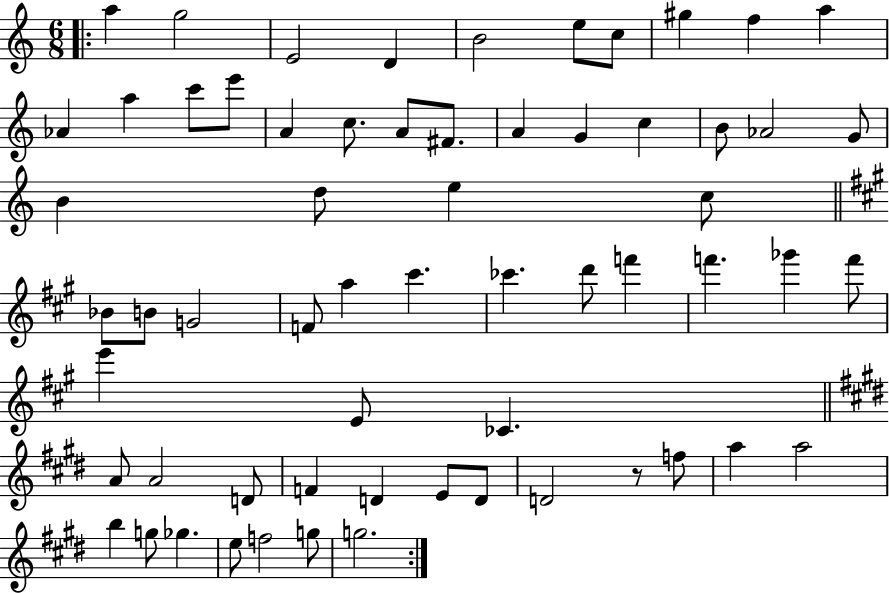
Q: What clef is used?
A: treble